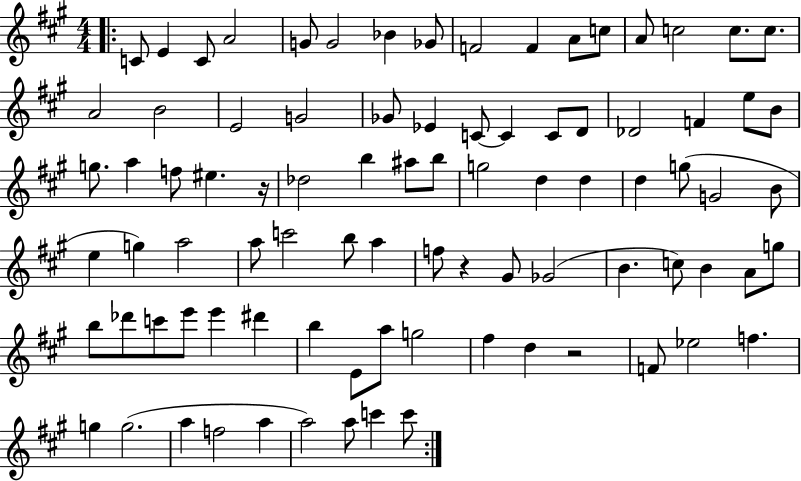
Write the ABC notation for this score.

X:1
T:
M:4/4
L:1/8
K:A
|: =C E2 =C A4 | =G =G4 _B2 _G | =F4 =F2 A =c | A =c4 =c3/2 =c3/2 |
A4 B4 | E4 =G4 | _G _E2 =C- =C2 =C D | _D4 =F2 e B |
=g3/2 a2 =f ^e3 z/2 | _d4 b2 ^a b | =g4 d2 d2 | d2 (=g =G4 B |
e2 =g2) a4 | a =c'4 b a2 | =f z2 G (_G4 | B3 =c) B2 A =g |
b _d' =c' e' e'2 ^d'2 | b2 E a =g4 | f2 d2 z4 | =F _e4 =f3 |
=g2 (=g6 | a2 =f4 a2 | a4) a =c'2 =c' :|